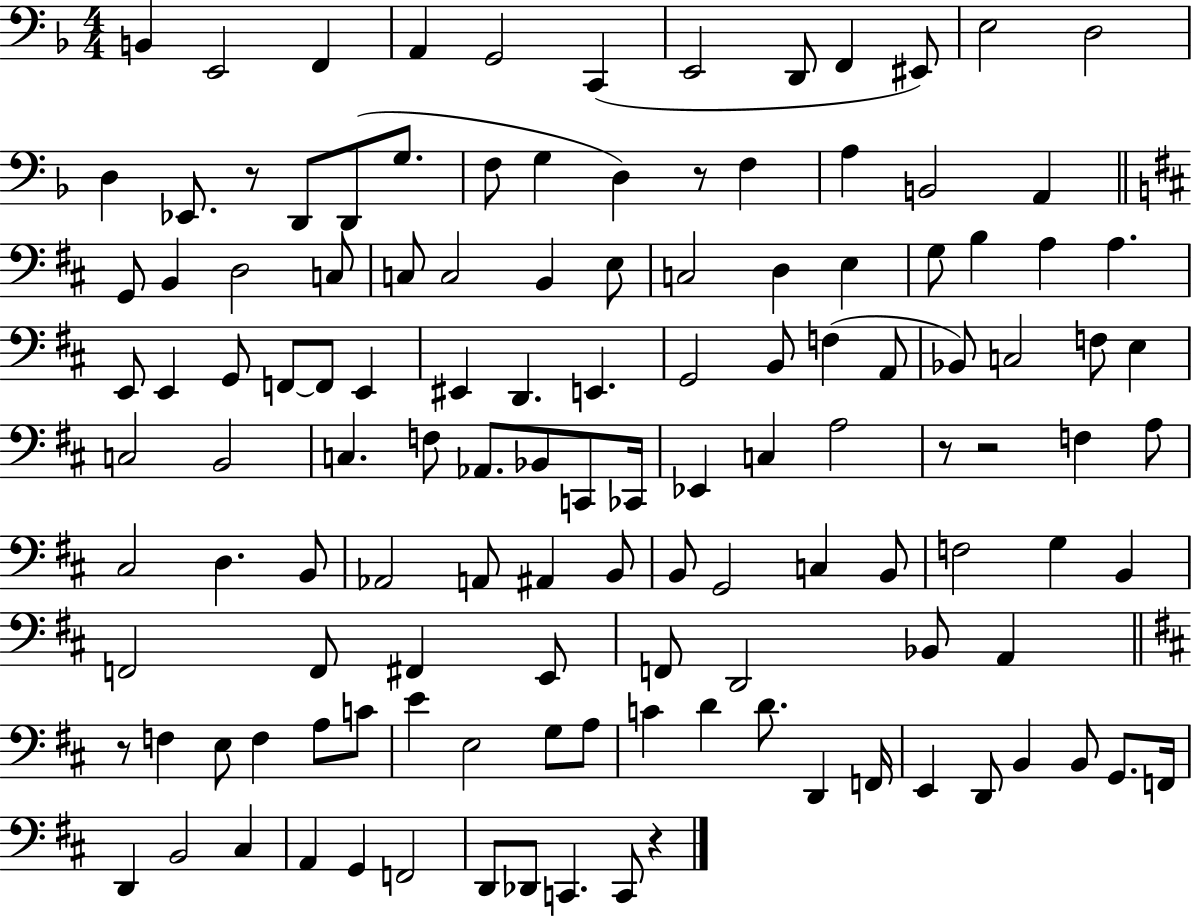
{
  \clef bass
  \numericTimeSignature
  \time 4/4
  \key f \major
  b,4 e,2 f,4 | a,4 g,2 c,4( | e,2 d,8 f,4 eis,8) | e2 d2 | \break d4 ees,8. r8 d,8 d,8( g8. | f8 g4 d4) r8 f4 | a4 b,2 a,4 | \bar "||" \break \key d \major g,8 b,4 d2 c8 | c8 c2 b,4 e8 | c2 d4 e4 | g8 b4 a4 a4. | \break e,8 e,4 g,8 f,8~ f,8 e,4 | eis,4 d,4. e,4. | g,2 b,8 f4( a,8 | bes,8) c2 f8 e4 | \break c2 b,2 | c4. f8 aes,8. bes,8 c,8 ces,16 | ees,4 c4 a2 | r8 r2 f4 a8 | \break cis2 d4. b,8 | aes,2 a,8 ais,4 b,8 | b,8 g,2 c4 b,8 | f2 g4 b,4 | \break f,2 f,8 fis,4 e,8 | f,8 d,2 bes,8 a,4 | \bar "||" \break \key d \major r8 f4 e8 f4 a8 c'8 | e'4 e2 g8 a8 | c'4 d'4 d'8. d,4 f,16 | e,4 d,8 b,4 b,8 g,8. f,16 | \break d,4 b,2 cis4 | a,4 g,4 f,2 | d,8 des,8 c,4. c,8 r4 | \bar "|."
}